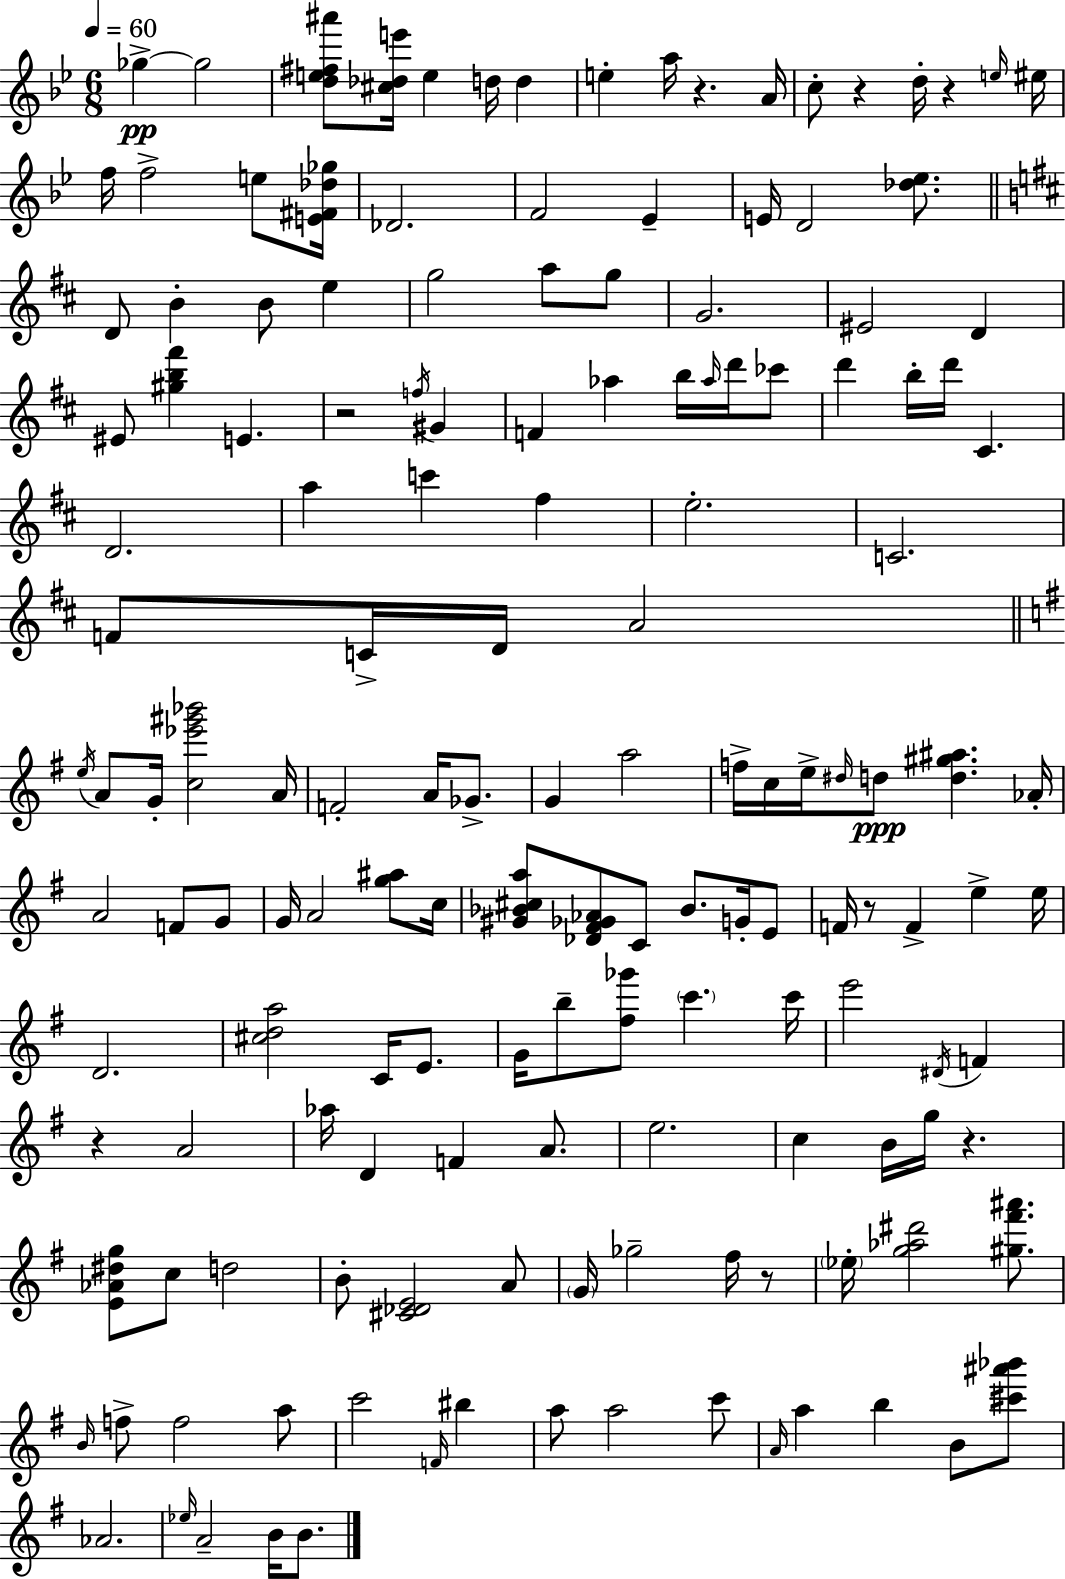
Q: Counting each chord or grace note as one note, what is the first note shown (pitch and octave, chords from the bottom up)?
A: Gb5